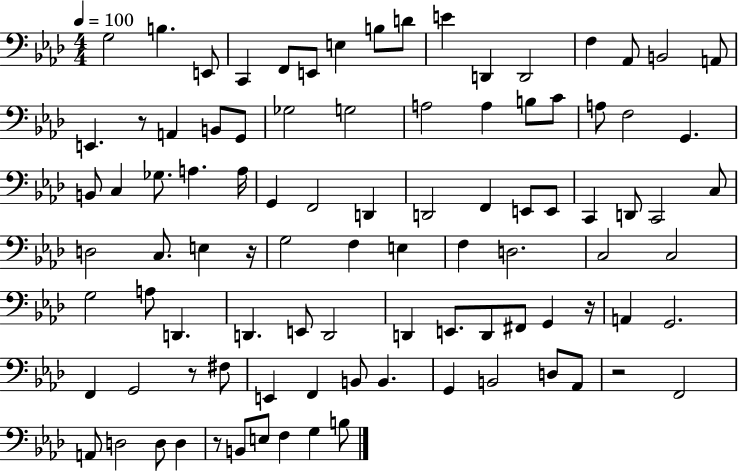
G3/h B3/q. E2/e C2/q F2/e E2/e E3/q B3/e D4/e E4/q D2/q D2/h F3/q Ab2/e B2/h A2/e E2/q. R/e A2/q B2/e G2/e Gb3/h G3/h A3/h A3/q B3/e C4/e A3/e F3/h G2/q. B2/e C3/q Gb3/e. A3/q. A3/s G2/q F2/h D2/q D2/h F2/q E2/e E2/e C2/q D2/e C2/h C3/e D3/h C3/e. E3/q R/s G3/h F3/q E3/q F3/q D3/h. C3/h C3/h G3/h A3/e D2/q. D2/q. E2/e D2/h D2/q E2/e. D2/e F#2/e G2/q R/s A2/q G2/h. F2/q G2/h R/e F#3/e E2/q F2/q B2/e B2/q. G2/q B2/h D3/e Ab2/e R/h F2/h A2/e D3/h D3/e D3/q R/e B2/e E3/e F3/q G3/q B3/e